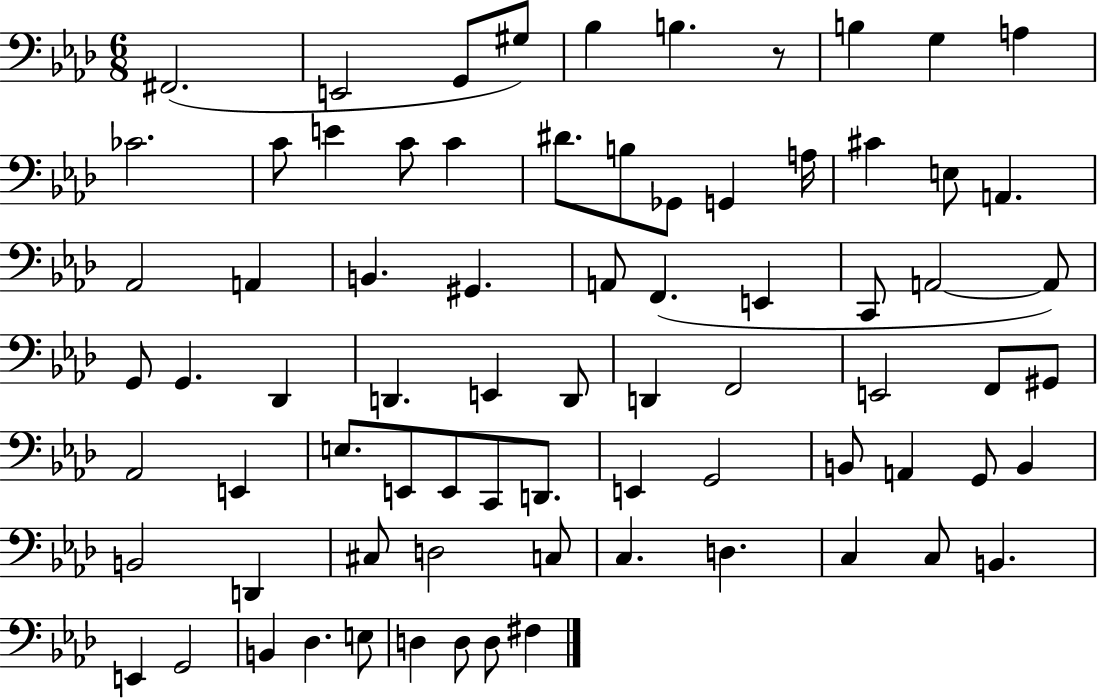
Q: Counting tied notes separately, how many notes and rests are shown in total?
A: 76